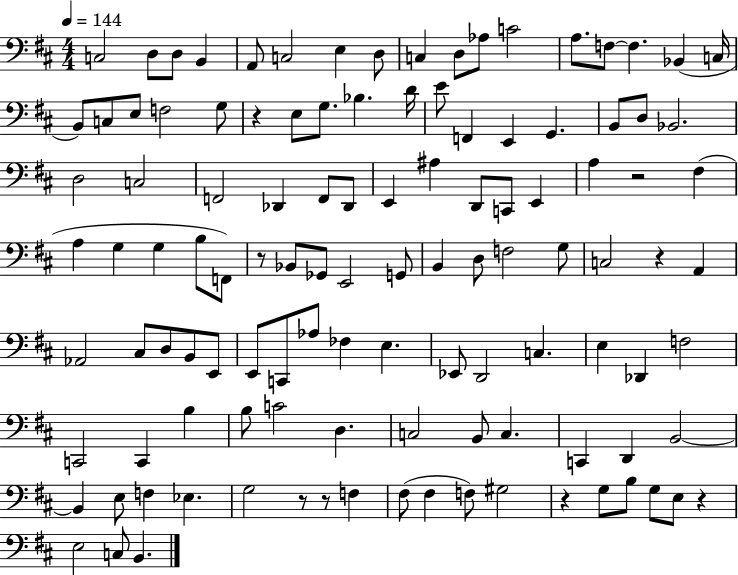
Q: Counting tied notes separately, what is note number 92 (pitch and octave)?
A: F3